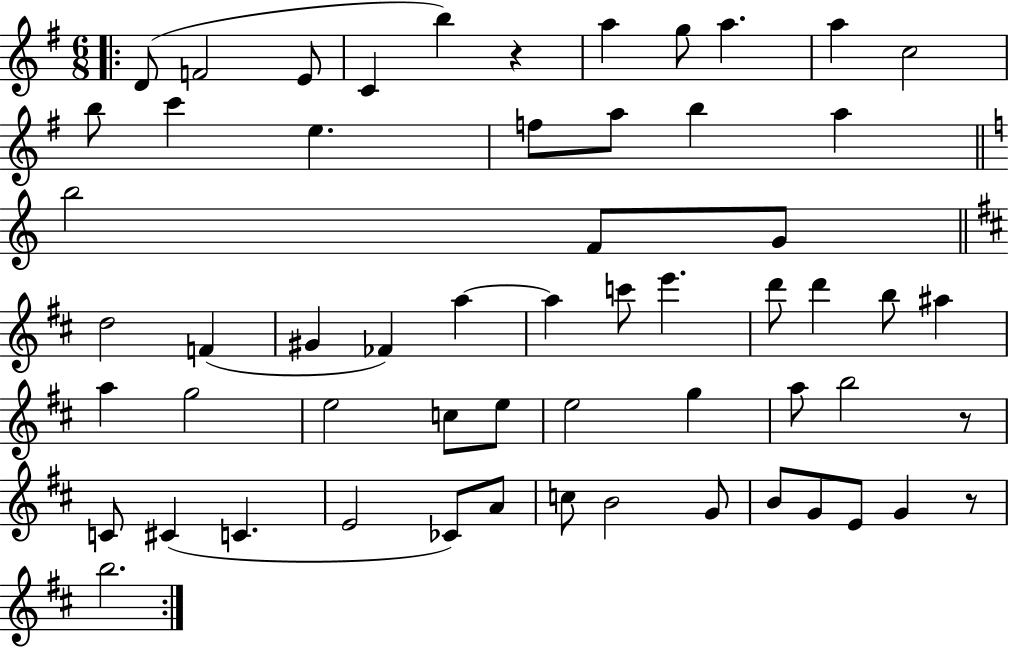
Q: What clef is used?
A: treble